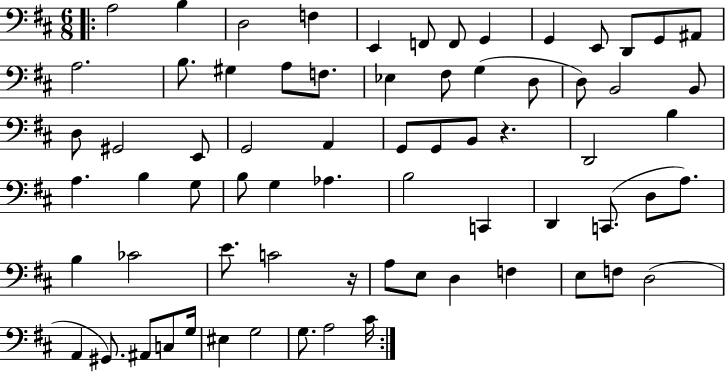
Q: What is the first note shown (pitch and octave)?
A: A3